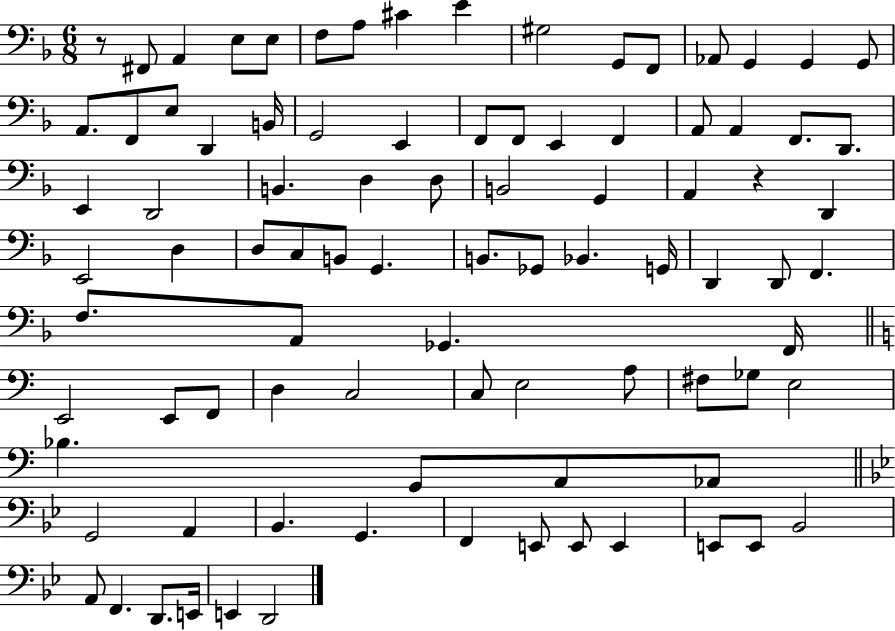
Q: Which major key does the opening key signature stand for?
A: F major